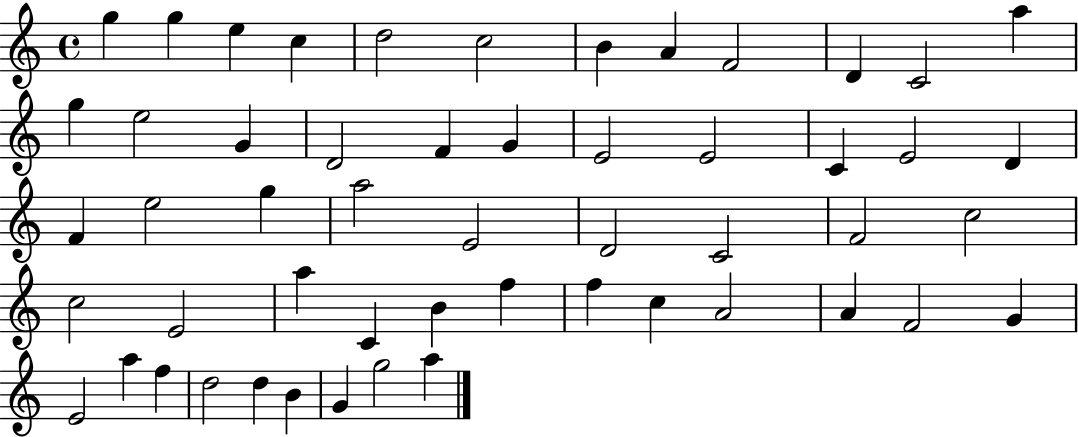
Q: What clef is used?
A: treble